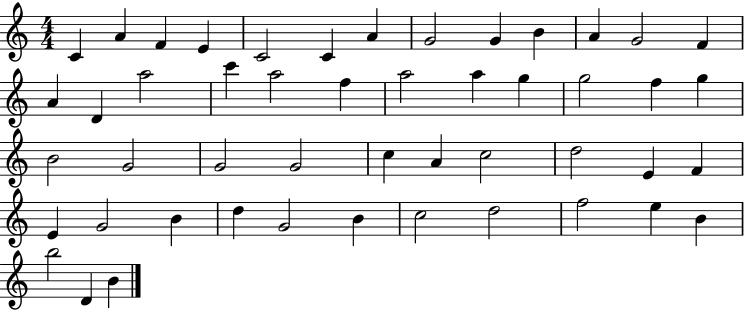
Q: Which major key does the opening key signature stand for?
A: C major